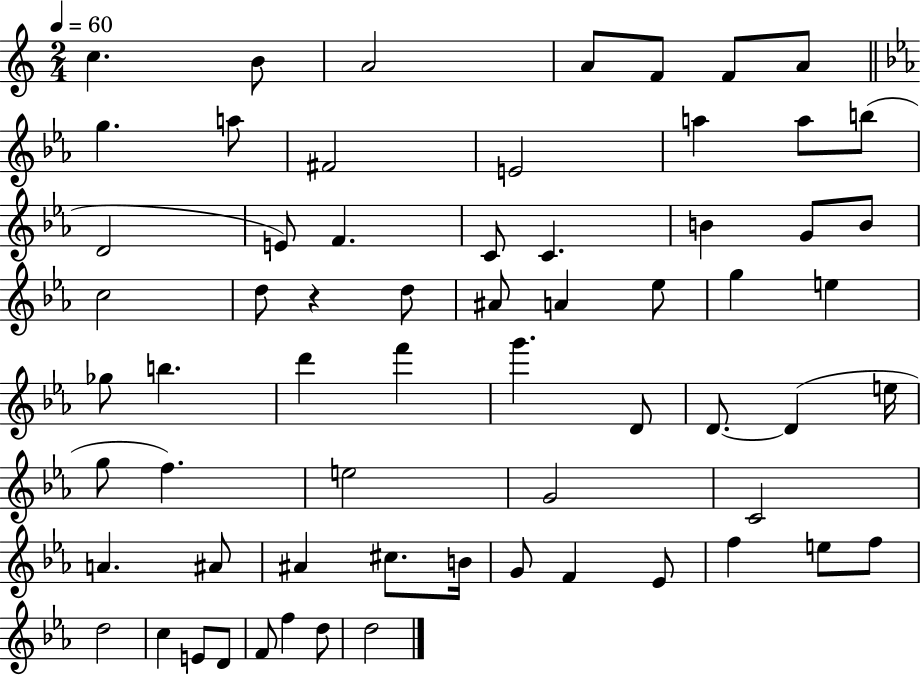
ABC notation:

X:1
T:
M:2/4
L:1/8
Q:1/4=60
K:C
c3 B | A4 | A F F A ||
K:Eb
g3 =a | ^F4 | =E4 | =a2 =a (=b |
D4 | =E) F3 | C C3 | =B2 G =B |
c4 | d z2 d | ^A =A2 e | g2 =e2 |
_g =b3 | d'2 f'2 | g'3 D | D3/2- (D2 =e/2 |
g f3) | =e4 | G4 | C4 |
=A3 ^A | ^A2 ^c3/2 =B/2 | G F2 E | f2 =e f |
d4 | c2 =E D | F f2 d | d4 |]